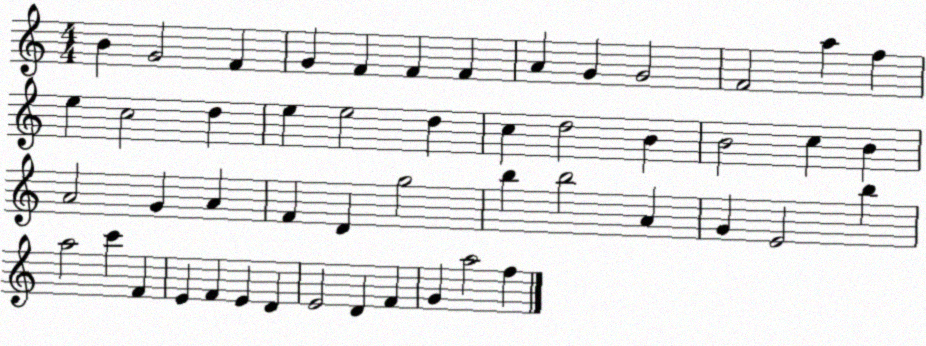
X:1
T:
M:4/4
L:1/8
K:C
B2 G4 F2 | G2 F2 F2 F2 | A2 G2 G4 | F4 a2 f2 |
e2 c4 d2 | e2 e4 d2 | c2 d4 B2 | B4 c2 B2 |
A4 G2 A2 | F2 D2 g4 | b2 b4 A2 | G2 E4 b2 |
a4 c'2 F2 | E2 F2 E2 D2 | E4 D2 F2 | G2 a4 f2 |]